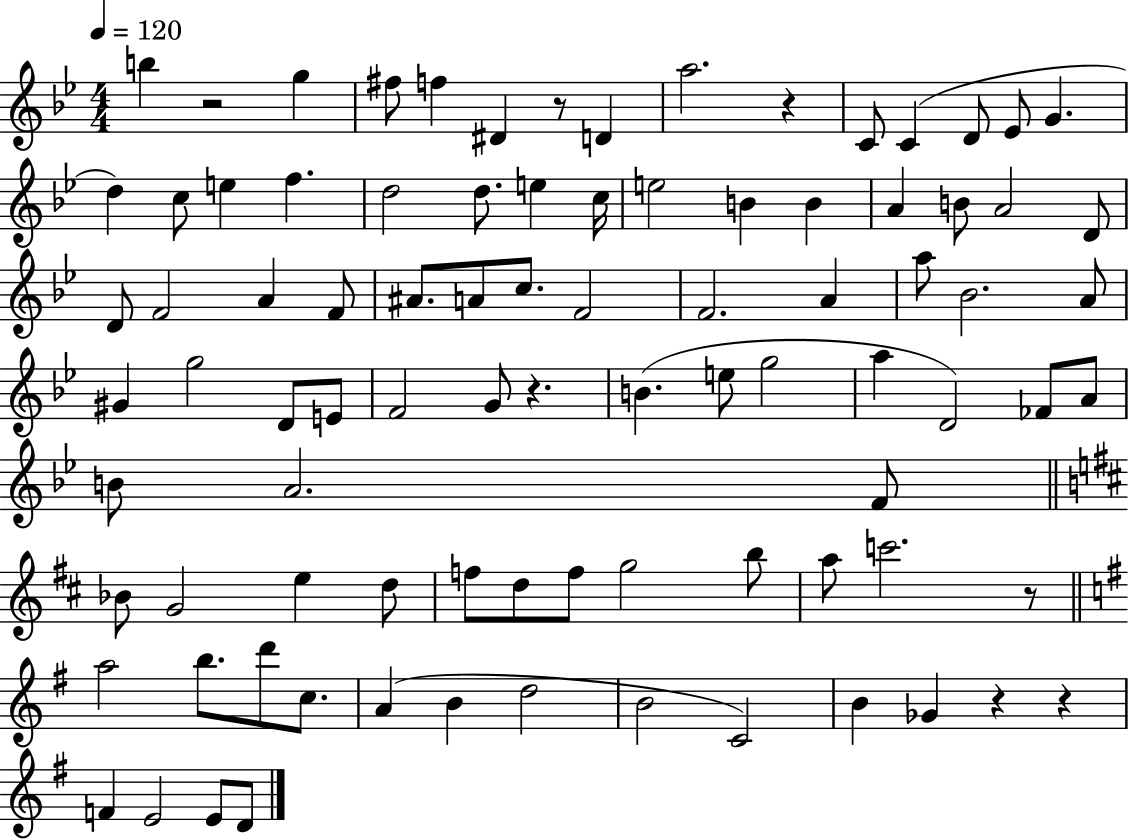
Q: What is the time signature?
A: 4/4